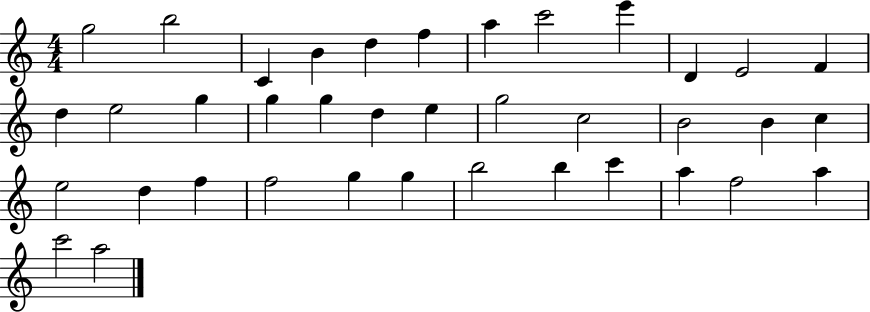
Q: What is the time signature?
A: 4/4